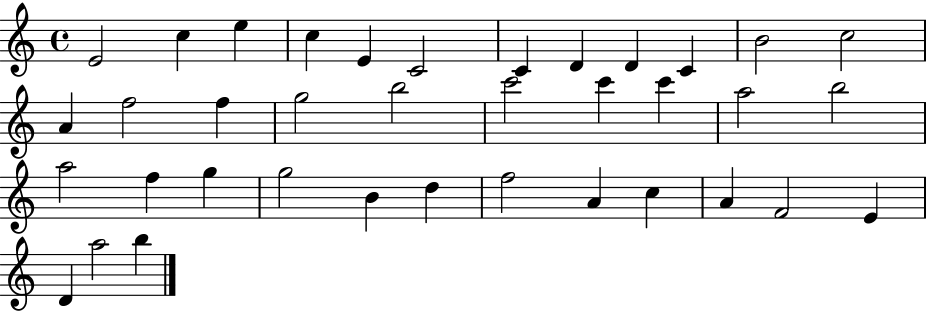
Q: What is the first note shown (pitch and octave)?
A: E4